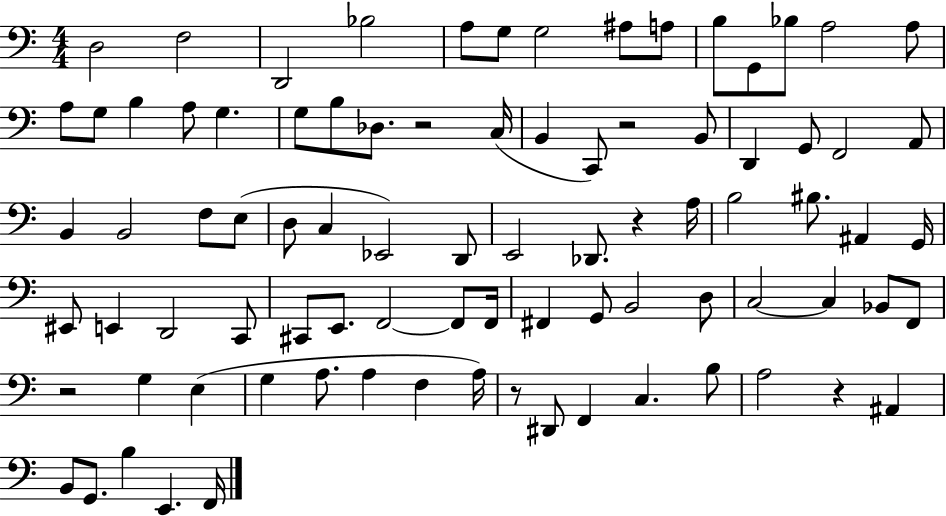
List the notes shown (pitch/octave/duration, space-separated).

D3/h F3/h D2/h Bb3/h A3/e G3/e G3/h A#3/e A3/e B3/e G2/e Bb3/e A3/h A3/e A3/e G3/e B3/q A3/e G3/q. G3/e B3/e Db3/e. R/h C3/s B2/q C2/e R/h B2/e D2/q G2/e F2/h A2/e B2/q B2/h F3/e E3/e D3/e C3/q Eb2/h D2/e E2/h Db2/e. R/q A3/s B3/h B#3/e. A#2/q G2/s E#2/e E2/q D2/h C2/e C#2/e E2/e. F2/h F2/e F2/s F#2/q G2/e B2/h D3/e C3/h C3/q Bb2/e F2/e R/h G3/q E3/q G3/q A3/e. A3/q F3/q A3/s R/e D#2/e F2/q C3/q. B3/e A3/h R/q A#2/q B2/e G2/e. B3/q E2/q. F2/s